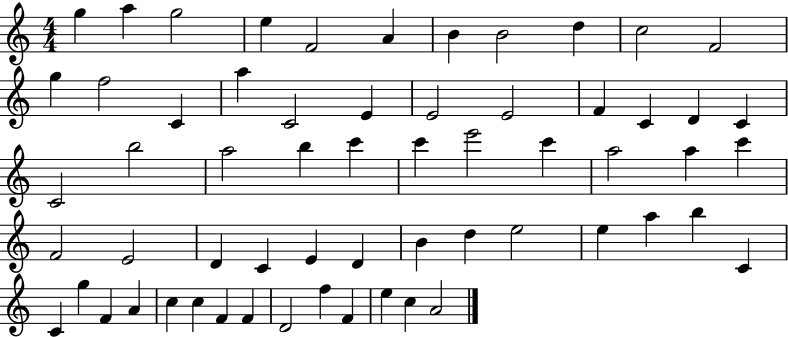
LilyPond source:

{
  \clef treble
  \numericTimeSignature
  \time 4/4
  \key c \major
  g''4 a''4 g''2 | e''4 f'2 a'4 | b'4 b'2 d''4 | c''2 f'2 | \break g''4 f''2 c'4 | a''4 c'2 e'4 | e'2 e'2 | f'4 c'4 d'4 c'4 | \break c'2 b''2 | a''2 b''4 c'''4 | c'''4 e'''2 c'''4 | a''2 a''4 c'''4 | \break f'2 e'2 | d'4 c'4 e'4 d'4 | b'4 d''4 e''2 | e''4 a''4 b''4 c'4 | \break c'4 g''4 f'4 a'4 | c''4 c''4 f'4 f'4 | d'2 f''4 f'4 | e''4 c''4 a'2 | \break \bar "|."
}